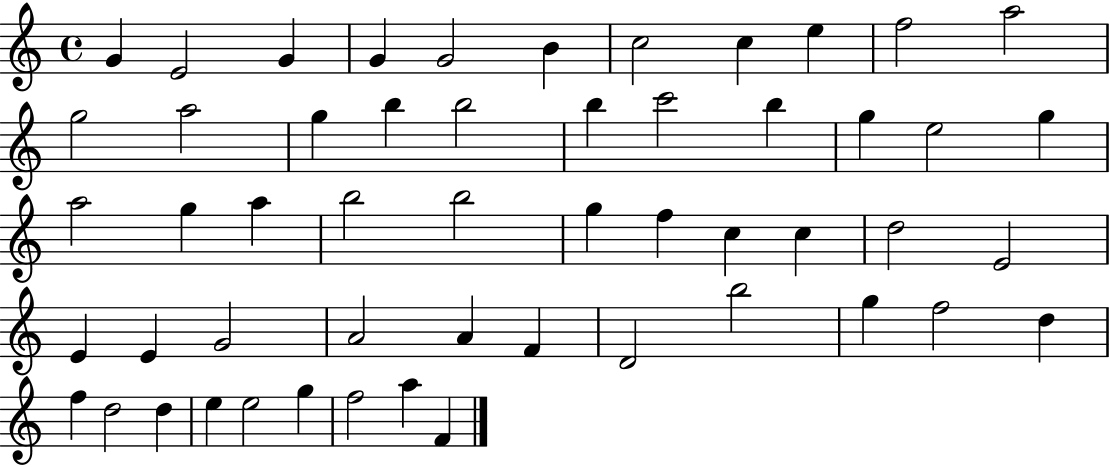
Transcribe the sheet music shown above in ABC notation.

X:1
T:
M:C
L:1/8
K:C
G2 E4 G2 | G2 G4 B2 | c4 c2 e2 | f4 a4 |
g4 a4 | g2 b2 b4 | b2 c'4 b2 | g2 e4 g2 |
a4 g2 a2 | b4 b4 | g2 f2 c2 c2 | d4 E4 |
E2 E2 G4 | A4 A2 F2 | D4 b4 | g2 f4 d2 |
f2 d4 d2 | e2 e4 g2 | f4 a2 F2 |]